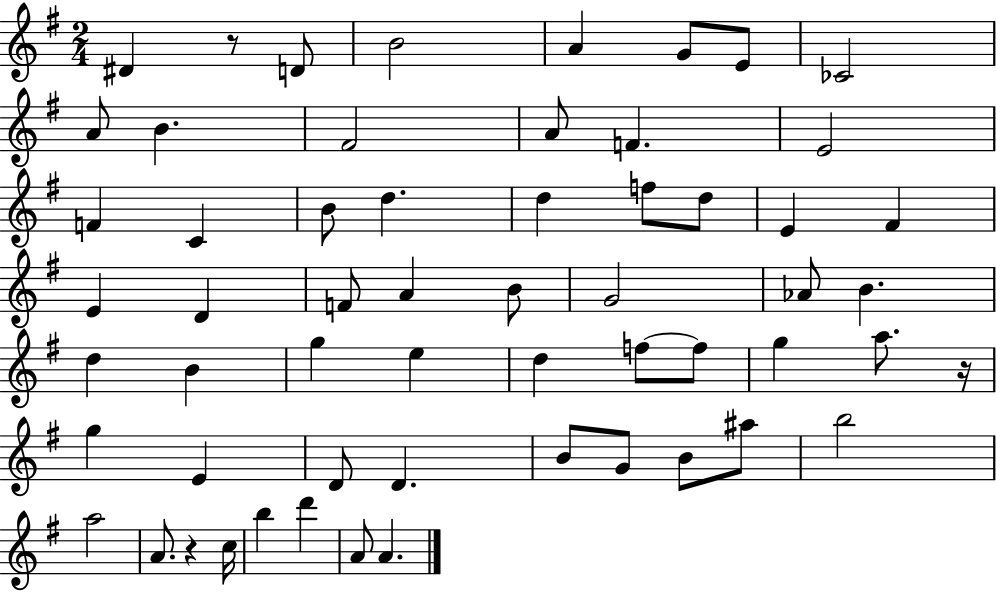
D#4/q R/e D4/e B4/h A4/q G4/e E4/e Cb4/h A4/e B4/q. F#4/h A4/e F4/q. E4/h F4/q C4/q B4/e D5/q. D5/q F5/e D5/e E4/q F#4/q E4/q D4/q F4/e A4/q B4/e G4/h Ab4/e B4/q. D5/q B4/q G5/q E5/q D5/q F5/e F5/e G5/q A5/e. R/s G5/q E4/q D4/e D4/q. B4/e G4/e B4/e A#5/e B5/h A5/h A4/e. R/q C5/s B5/q D6/q A4/e A4/q.